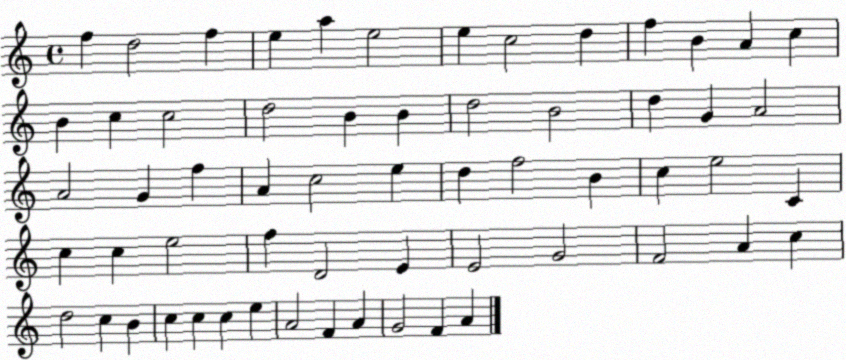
X:1
T:
M:C
L:1/8
K:C
f2 d4 f2 | e2 a2 e4 | e2 c4 d2 | f2 B2 A2 c2 |
B2 c2 c4 | d4 B2 B2 | d4 B4 | d2 G2 A4 |
A4 G2 f2 | A2 c4 e2 | d2 f4 B2 | c2 e4 C2 |
c2 c2 e4 | f2 D4 E2 | E4 G4 | F4 A2 c2 |
d4 c2 B2 | c2 c2 c2 e2 | A4 F2 A2 | G4 F2 A2 |]